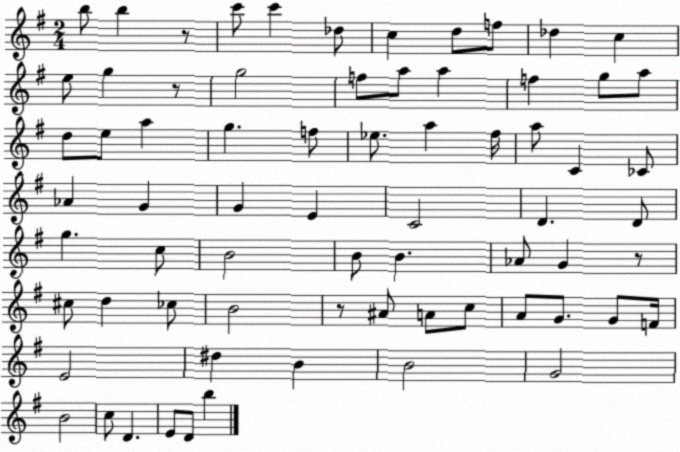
X:1
T:
M:2/4
L:1/8
K:G
b b2 z | c' c'2 _d | c2 d =f | _d2 c2 |
e g2 z | g4 | =f a a2 | =f2 g a |
d e a2 | g3 =f | _e3/2 a2 f/2 | a C2 _C |
_A2 G2 | G2 E2 | C4 | D3 D |
g3 c | B4 | B B3 | _A G2 z |
^c d2 _c | B4 | z ^A =A c | A G3/2 G =F/2 |
E4 | ^d2 B2 | B4 | G4 |
B4 | c D3 | E D b2 |]